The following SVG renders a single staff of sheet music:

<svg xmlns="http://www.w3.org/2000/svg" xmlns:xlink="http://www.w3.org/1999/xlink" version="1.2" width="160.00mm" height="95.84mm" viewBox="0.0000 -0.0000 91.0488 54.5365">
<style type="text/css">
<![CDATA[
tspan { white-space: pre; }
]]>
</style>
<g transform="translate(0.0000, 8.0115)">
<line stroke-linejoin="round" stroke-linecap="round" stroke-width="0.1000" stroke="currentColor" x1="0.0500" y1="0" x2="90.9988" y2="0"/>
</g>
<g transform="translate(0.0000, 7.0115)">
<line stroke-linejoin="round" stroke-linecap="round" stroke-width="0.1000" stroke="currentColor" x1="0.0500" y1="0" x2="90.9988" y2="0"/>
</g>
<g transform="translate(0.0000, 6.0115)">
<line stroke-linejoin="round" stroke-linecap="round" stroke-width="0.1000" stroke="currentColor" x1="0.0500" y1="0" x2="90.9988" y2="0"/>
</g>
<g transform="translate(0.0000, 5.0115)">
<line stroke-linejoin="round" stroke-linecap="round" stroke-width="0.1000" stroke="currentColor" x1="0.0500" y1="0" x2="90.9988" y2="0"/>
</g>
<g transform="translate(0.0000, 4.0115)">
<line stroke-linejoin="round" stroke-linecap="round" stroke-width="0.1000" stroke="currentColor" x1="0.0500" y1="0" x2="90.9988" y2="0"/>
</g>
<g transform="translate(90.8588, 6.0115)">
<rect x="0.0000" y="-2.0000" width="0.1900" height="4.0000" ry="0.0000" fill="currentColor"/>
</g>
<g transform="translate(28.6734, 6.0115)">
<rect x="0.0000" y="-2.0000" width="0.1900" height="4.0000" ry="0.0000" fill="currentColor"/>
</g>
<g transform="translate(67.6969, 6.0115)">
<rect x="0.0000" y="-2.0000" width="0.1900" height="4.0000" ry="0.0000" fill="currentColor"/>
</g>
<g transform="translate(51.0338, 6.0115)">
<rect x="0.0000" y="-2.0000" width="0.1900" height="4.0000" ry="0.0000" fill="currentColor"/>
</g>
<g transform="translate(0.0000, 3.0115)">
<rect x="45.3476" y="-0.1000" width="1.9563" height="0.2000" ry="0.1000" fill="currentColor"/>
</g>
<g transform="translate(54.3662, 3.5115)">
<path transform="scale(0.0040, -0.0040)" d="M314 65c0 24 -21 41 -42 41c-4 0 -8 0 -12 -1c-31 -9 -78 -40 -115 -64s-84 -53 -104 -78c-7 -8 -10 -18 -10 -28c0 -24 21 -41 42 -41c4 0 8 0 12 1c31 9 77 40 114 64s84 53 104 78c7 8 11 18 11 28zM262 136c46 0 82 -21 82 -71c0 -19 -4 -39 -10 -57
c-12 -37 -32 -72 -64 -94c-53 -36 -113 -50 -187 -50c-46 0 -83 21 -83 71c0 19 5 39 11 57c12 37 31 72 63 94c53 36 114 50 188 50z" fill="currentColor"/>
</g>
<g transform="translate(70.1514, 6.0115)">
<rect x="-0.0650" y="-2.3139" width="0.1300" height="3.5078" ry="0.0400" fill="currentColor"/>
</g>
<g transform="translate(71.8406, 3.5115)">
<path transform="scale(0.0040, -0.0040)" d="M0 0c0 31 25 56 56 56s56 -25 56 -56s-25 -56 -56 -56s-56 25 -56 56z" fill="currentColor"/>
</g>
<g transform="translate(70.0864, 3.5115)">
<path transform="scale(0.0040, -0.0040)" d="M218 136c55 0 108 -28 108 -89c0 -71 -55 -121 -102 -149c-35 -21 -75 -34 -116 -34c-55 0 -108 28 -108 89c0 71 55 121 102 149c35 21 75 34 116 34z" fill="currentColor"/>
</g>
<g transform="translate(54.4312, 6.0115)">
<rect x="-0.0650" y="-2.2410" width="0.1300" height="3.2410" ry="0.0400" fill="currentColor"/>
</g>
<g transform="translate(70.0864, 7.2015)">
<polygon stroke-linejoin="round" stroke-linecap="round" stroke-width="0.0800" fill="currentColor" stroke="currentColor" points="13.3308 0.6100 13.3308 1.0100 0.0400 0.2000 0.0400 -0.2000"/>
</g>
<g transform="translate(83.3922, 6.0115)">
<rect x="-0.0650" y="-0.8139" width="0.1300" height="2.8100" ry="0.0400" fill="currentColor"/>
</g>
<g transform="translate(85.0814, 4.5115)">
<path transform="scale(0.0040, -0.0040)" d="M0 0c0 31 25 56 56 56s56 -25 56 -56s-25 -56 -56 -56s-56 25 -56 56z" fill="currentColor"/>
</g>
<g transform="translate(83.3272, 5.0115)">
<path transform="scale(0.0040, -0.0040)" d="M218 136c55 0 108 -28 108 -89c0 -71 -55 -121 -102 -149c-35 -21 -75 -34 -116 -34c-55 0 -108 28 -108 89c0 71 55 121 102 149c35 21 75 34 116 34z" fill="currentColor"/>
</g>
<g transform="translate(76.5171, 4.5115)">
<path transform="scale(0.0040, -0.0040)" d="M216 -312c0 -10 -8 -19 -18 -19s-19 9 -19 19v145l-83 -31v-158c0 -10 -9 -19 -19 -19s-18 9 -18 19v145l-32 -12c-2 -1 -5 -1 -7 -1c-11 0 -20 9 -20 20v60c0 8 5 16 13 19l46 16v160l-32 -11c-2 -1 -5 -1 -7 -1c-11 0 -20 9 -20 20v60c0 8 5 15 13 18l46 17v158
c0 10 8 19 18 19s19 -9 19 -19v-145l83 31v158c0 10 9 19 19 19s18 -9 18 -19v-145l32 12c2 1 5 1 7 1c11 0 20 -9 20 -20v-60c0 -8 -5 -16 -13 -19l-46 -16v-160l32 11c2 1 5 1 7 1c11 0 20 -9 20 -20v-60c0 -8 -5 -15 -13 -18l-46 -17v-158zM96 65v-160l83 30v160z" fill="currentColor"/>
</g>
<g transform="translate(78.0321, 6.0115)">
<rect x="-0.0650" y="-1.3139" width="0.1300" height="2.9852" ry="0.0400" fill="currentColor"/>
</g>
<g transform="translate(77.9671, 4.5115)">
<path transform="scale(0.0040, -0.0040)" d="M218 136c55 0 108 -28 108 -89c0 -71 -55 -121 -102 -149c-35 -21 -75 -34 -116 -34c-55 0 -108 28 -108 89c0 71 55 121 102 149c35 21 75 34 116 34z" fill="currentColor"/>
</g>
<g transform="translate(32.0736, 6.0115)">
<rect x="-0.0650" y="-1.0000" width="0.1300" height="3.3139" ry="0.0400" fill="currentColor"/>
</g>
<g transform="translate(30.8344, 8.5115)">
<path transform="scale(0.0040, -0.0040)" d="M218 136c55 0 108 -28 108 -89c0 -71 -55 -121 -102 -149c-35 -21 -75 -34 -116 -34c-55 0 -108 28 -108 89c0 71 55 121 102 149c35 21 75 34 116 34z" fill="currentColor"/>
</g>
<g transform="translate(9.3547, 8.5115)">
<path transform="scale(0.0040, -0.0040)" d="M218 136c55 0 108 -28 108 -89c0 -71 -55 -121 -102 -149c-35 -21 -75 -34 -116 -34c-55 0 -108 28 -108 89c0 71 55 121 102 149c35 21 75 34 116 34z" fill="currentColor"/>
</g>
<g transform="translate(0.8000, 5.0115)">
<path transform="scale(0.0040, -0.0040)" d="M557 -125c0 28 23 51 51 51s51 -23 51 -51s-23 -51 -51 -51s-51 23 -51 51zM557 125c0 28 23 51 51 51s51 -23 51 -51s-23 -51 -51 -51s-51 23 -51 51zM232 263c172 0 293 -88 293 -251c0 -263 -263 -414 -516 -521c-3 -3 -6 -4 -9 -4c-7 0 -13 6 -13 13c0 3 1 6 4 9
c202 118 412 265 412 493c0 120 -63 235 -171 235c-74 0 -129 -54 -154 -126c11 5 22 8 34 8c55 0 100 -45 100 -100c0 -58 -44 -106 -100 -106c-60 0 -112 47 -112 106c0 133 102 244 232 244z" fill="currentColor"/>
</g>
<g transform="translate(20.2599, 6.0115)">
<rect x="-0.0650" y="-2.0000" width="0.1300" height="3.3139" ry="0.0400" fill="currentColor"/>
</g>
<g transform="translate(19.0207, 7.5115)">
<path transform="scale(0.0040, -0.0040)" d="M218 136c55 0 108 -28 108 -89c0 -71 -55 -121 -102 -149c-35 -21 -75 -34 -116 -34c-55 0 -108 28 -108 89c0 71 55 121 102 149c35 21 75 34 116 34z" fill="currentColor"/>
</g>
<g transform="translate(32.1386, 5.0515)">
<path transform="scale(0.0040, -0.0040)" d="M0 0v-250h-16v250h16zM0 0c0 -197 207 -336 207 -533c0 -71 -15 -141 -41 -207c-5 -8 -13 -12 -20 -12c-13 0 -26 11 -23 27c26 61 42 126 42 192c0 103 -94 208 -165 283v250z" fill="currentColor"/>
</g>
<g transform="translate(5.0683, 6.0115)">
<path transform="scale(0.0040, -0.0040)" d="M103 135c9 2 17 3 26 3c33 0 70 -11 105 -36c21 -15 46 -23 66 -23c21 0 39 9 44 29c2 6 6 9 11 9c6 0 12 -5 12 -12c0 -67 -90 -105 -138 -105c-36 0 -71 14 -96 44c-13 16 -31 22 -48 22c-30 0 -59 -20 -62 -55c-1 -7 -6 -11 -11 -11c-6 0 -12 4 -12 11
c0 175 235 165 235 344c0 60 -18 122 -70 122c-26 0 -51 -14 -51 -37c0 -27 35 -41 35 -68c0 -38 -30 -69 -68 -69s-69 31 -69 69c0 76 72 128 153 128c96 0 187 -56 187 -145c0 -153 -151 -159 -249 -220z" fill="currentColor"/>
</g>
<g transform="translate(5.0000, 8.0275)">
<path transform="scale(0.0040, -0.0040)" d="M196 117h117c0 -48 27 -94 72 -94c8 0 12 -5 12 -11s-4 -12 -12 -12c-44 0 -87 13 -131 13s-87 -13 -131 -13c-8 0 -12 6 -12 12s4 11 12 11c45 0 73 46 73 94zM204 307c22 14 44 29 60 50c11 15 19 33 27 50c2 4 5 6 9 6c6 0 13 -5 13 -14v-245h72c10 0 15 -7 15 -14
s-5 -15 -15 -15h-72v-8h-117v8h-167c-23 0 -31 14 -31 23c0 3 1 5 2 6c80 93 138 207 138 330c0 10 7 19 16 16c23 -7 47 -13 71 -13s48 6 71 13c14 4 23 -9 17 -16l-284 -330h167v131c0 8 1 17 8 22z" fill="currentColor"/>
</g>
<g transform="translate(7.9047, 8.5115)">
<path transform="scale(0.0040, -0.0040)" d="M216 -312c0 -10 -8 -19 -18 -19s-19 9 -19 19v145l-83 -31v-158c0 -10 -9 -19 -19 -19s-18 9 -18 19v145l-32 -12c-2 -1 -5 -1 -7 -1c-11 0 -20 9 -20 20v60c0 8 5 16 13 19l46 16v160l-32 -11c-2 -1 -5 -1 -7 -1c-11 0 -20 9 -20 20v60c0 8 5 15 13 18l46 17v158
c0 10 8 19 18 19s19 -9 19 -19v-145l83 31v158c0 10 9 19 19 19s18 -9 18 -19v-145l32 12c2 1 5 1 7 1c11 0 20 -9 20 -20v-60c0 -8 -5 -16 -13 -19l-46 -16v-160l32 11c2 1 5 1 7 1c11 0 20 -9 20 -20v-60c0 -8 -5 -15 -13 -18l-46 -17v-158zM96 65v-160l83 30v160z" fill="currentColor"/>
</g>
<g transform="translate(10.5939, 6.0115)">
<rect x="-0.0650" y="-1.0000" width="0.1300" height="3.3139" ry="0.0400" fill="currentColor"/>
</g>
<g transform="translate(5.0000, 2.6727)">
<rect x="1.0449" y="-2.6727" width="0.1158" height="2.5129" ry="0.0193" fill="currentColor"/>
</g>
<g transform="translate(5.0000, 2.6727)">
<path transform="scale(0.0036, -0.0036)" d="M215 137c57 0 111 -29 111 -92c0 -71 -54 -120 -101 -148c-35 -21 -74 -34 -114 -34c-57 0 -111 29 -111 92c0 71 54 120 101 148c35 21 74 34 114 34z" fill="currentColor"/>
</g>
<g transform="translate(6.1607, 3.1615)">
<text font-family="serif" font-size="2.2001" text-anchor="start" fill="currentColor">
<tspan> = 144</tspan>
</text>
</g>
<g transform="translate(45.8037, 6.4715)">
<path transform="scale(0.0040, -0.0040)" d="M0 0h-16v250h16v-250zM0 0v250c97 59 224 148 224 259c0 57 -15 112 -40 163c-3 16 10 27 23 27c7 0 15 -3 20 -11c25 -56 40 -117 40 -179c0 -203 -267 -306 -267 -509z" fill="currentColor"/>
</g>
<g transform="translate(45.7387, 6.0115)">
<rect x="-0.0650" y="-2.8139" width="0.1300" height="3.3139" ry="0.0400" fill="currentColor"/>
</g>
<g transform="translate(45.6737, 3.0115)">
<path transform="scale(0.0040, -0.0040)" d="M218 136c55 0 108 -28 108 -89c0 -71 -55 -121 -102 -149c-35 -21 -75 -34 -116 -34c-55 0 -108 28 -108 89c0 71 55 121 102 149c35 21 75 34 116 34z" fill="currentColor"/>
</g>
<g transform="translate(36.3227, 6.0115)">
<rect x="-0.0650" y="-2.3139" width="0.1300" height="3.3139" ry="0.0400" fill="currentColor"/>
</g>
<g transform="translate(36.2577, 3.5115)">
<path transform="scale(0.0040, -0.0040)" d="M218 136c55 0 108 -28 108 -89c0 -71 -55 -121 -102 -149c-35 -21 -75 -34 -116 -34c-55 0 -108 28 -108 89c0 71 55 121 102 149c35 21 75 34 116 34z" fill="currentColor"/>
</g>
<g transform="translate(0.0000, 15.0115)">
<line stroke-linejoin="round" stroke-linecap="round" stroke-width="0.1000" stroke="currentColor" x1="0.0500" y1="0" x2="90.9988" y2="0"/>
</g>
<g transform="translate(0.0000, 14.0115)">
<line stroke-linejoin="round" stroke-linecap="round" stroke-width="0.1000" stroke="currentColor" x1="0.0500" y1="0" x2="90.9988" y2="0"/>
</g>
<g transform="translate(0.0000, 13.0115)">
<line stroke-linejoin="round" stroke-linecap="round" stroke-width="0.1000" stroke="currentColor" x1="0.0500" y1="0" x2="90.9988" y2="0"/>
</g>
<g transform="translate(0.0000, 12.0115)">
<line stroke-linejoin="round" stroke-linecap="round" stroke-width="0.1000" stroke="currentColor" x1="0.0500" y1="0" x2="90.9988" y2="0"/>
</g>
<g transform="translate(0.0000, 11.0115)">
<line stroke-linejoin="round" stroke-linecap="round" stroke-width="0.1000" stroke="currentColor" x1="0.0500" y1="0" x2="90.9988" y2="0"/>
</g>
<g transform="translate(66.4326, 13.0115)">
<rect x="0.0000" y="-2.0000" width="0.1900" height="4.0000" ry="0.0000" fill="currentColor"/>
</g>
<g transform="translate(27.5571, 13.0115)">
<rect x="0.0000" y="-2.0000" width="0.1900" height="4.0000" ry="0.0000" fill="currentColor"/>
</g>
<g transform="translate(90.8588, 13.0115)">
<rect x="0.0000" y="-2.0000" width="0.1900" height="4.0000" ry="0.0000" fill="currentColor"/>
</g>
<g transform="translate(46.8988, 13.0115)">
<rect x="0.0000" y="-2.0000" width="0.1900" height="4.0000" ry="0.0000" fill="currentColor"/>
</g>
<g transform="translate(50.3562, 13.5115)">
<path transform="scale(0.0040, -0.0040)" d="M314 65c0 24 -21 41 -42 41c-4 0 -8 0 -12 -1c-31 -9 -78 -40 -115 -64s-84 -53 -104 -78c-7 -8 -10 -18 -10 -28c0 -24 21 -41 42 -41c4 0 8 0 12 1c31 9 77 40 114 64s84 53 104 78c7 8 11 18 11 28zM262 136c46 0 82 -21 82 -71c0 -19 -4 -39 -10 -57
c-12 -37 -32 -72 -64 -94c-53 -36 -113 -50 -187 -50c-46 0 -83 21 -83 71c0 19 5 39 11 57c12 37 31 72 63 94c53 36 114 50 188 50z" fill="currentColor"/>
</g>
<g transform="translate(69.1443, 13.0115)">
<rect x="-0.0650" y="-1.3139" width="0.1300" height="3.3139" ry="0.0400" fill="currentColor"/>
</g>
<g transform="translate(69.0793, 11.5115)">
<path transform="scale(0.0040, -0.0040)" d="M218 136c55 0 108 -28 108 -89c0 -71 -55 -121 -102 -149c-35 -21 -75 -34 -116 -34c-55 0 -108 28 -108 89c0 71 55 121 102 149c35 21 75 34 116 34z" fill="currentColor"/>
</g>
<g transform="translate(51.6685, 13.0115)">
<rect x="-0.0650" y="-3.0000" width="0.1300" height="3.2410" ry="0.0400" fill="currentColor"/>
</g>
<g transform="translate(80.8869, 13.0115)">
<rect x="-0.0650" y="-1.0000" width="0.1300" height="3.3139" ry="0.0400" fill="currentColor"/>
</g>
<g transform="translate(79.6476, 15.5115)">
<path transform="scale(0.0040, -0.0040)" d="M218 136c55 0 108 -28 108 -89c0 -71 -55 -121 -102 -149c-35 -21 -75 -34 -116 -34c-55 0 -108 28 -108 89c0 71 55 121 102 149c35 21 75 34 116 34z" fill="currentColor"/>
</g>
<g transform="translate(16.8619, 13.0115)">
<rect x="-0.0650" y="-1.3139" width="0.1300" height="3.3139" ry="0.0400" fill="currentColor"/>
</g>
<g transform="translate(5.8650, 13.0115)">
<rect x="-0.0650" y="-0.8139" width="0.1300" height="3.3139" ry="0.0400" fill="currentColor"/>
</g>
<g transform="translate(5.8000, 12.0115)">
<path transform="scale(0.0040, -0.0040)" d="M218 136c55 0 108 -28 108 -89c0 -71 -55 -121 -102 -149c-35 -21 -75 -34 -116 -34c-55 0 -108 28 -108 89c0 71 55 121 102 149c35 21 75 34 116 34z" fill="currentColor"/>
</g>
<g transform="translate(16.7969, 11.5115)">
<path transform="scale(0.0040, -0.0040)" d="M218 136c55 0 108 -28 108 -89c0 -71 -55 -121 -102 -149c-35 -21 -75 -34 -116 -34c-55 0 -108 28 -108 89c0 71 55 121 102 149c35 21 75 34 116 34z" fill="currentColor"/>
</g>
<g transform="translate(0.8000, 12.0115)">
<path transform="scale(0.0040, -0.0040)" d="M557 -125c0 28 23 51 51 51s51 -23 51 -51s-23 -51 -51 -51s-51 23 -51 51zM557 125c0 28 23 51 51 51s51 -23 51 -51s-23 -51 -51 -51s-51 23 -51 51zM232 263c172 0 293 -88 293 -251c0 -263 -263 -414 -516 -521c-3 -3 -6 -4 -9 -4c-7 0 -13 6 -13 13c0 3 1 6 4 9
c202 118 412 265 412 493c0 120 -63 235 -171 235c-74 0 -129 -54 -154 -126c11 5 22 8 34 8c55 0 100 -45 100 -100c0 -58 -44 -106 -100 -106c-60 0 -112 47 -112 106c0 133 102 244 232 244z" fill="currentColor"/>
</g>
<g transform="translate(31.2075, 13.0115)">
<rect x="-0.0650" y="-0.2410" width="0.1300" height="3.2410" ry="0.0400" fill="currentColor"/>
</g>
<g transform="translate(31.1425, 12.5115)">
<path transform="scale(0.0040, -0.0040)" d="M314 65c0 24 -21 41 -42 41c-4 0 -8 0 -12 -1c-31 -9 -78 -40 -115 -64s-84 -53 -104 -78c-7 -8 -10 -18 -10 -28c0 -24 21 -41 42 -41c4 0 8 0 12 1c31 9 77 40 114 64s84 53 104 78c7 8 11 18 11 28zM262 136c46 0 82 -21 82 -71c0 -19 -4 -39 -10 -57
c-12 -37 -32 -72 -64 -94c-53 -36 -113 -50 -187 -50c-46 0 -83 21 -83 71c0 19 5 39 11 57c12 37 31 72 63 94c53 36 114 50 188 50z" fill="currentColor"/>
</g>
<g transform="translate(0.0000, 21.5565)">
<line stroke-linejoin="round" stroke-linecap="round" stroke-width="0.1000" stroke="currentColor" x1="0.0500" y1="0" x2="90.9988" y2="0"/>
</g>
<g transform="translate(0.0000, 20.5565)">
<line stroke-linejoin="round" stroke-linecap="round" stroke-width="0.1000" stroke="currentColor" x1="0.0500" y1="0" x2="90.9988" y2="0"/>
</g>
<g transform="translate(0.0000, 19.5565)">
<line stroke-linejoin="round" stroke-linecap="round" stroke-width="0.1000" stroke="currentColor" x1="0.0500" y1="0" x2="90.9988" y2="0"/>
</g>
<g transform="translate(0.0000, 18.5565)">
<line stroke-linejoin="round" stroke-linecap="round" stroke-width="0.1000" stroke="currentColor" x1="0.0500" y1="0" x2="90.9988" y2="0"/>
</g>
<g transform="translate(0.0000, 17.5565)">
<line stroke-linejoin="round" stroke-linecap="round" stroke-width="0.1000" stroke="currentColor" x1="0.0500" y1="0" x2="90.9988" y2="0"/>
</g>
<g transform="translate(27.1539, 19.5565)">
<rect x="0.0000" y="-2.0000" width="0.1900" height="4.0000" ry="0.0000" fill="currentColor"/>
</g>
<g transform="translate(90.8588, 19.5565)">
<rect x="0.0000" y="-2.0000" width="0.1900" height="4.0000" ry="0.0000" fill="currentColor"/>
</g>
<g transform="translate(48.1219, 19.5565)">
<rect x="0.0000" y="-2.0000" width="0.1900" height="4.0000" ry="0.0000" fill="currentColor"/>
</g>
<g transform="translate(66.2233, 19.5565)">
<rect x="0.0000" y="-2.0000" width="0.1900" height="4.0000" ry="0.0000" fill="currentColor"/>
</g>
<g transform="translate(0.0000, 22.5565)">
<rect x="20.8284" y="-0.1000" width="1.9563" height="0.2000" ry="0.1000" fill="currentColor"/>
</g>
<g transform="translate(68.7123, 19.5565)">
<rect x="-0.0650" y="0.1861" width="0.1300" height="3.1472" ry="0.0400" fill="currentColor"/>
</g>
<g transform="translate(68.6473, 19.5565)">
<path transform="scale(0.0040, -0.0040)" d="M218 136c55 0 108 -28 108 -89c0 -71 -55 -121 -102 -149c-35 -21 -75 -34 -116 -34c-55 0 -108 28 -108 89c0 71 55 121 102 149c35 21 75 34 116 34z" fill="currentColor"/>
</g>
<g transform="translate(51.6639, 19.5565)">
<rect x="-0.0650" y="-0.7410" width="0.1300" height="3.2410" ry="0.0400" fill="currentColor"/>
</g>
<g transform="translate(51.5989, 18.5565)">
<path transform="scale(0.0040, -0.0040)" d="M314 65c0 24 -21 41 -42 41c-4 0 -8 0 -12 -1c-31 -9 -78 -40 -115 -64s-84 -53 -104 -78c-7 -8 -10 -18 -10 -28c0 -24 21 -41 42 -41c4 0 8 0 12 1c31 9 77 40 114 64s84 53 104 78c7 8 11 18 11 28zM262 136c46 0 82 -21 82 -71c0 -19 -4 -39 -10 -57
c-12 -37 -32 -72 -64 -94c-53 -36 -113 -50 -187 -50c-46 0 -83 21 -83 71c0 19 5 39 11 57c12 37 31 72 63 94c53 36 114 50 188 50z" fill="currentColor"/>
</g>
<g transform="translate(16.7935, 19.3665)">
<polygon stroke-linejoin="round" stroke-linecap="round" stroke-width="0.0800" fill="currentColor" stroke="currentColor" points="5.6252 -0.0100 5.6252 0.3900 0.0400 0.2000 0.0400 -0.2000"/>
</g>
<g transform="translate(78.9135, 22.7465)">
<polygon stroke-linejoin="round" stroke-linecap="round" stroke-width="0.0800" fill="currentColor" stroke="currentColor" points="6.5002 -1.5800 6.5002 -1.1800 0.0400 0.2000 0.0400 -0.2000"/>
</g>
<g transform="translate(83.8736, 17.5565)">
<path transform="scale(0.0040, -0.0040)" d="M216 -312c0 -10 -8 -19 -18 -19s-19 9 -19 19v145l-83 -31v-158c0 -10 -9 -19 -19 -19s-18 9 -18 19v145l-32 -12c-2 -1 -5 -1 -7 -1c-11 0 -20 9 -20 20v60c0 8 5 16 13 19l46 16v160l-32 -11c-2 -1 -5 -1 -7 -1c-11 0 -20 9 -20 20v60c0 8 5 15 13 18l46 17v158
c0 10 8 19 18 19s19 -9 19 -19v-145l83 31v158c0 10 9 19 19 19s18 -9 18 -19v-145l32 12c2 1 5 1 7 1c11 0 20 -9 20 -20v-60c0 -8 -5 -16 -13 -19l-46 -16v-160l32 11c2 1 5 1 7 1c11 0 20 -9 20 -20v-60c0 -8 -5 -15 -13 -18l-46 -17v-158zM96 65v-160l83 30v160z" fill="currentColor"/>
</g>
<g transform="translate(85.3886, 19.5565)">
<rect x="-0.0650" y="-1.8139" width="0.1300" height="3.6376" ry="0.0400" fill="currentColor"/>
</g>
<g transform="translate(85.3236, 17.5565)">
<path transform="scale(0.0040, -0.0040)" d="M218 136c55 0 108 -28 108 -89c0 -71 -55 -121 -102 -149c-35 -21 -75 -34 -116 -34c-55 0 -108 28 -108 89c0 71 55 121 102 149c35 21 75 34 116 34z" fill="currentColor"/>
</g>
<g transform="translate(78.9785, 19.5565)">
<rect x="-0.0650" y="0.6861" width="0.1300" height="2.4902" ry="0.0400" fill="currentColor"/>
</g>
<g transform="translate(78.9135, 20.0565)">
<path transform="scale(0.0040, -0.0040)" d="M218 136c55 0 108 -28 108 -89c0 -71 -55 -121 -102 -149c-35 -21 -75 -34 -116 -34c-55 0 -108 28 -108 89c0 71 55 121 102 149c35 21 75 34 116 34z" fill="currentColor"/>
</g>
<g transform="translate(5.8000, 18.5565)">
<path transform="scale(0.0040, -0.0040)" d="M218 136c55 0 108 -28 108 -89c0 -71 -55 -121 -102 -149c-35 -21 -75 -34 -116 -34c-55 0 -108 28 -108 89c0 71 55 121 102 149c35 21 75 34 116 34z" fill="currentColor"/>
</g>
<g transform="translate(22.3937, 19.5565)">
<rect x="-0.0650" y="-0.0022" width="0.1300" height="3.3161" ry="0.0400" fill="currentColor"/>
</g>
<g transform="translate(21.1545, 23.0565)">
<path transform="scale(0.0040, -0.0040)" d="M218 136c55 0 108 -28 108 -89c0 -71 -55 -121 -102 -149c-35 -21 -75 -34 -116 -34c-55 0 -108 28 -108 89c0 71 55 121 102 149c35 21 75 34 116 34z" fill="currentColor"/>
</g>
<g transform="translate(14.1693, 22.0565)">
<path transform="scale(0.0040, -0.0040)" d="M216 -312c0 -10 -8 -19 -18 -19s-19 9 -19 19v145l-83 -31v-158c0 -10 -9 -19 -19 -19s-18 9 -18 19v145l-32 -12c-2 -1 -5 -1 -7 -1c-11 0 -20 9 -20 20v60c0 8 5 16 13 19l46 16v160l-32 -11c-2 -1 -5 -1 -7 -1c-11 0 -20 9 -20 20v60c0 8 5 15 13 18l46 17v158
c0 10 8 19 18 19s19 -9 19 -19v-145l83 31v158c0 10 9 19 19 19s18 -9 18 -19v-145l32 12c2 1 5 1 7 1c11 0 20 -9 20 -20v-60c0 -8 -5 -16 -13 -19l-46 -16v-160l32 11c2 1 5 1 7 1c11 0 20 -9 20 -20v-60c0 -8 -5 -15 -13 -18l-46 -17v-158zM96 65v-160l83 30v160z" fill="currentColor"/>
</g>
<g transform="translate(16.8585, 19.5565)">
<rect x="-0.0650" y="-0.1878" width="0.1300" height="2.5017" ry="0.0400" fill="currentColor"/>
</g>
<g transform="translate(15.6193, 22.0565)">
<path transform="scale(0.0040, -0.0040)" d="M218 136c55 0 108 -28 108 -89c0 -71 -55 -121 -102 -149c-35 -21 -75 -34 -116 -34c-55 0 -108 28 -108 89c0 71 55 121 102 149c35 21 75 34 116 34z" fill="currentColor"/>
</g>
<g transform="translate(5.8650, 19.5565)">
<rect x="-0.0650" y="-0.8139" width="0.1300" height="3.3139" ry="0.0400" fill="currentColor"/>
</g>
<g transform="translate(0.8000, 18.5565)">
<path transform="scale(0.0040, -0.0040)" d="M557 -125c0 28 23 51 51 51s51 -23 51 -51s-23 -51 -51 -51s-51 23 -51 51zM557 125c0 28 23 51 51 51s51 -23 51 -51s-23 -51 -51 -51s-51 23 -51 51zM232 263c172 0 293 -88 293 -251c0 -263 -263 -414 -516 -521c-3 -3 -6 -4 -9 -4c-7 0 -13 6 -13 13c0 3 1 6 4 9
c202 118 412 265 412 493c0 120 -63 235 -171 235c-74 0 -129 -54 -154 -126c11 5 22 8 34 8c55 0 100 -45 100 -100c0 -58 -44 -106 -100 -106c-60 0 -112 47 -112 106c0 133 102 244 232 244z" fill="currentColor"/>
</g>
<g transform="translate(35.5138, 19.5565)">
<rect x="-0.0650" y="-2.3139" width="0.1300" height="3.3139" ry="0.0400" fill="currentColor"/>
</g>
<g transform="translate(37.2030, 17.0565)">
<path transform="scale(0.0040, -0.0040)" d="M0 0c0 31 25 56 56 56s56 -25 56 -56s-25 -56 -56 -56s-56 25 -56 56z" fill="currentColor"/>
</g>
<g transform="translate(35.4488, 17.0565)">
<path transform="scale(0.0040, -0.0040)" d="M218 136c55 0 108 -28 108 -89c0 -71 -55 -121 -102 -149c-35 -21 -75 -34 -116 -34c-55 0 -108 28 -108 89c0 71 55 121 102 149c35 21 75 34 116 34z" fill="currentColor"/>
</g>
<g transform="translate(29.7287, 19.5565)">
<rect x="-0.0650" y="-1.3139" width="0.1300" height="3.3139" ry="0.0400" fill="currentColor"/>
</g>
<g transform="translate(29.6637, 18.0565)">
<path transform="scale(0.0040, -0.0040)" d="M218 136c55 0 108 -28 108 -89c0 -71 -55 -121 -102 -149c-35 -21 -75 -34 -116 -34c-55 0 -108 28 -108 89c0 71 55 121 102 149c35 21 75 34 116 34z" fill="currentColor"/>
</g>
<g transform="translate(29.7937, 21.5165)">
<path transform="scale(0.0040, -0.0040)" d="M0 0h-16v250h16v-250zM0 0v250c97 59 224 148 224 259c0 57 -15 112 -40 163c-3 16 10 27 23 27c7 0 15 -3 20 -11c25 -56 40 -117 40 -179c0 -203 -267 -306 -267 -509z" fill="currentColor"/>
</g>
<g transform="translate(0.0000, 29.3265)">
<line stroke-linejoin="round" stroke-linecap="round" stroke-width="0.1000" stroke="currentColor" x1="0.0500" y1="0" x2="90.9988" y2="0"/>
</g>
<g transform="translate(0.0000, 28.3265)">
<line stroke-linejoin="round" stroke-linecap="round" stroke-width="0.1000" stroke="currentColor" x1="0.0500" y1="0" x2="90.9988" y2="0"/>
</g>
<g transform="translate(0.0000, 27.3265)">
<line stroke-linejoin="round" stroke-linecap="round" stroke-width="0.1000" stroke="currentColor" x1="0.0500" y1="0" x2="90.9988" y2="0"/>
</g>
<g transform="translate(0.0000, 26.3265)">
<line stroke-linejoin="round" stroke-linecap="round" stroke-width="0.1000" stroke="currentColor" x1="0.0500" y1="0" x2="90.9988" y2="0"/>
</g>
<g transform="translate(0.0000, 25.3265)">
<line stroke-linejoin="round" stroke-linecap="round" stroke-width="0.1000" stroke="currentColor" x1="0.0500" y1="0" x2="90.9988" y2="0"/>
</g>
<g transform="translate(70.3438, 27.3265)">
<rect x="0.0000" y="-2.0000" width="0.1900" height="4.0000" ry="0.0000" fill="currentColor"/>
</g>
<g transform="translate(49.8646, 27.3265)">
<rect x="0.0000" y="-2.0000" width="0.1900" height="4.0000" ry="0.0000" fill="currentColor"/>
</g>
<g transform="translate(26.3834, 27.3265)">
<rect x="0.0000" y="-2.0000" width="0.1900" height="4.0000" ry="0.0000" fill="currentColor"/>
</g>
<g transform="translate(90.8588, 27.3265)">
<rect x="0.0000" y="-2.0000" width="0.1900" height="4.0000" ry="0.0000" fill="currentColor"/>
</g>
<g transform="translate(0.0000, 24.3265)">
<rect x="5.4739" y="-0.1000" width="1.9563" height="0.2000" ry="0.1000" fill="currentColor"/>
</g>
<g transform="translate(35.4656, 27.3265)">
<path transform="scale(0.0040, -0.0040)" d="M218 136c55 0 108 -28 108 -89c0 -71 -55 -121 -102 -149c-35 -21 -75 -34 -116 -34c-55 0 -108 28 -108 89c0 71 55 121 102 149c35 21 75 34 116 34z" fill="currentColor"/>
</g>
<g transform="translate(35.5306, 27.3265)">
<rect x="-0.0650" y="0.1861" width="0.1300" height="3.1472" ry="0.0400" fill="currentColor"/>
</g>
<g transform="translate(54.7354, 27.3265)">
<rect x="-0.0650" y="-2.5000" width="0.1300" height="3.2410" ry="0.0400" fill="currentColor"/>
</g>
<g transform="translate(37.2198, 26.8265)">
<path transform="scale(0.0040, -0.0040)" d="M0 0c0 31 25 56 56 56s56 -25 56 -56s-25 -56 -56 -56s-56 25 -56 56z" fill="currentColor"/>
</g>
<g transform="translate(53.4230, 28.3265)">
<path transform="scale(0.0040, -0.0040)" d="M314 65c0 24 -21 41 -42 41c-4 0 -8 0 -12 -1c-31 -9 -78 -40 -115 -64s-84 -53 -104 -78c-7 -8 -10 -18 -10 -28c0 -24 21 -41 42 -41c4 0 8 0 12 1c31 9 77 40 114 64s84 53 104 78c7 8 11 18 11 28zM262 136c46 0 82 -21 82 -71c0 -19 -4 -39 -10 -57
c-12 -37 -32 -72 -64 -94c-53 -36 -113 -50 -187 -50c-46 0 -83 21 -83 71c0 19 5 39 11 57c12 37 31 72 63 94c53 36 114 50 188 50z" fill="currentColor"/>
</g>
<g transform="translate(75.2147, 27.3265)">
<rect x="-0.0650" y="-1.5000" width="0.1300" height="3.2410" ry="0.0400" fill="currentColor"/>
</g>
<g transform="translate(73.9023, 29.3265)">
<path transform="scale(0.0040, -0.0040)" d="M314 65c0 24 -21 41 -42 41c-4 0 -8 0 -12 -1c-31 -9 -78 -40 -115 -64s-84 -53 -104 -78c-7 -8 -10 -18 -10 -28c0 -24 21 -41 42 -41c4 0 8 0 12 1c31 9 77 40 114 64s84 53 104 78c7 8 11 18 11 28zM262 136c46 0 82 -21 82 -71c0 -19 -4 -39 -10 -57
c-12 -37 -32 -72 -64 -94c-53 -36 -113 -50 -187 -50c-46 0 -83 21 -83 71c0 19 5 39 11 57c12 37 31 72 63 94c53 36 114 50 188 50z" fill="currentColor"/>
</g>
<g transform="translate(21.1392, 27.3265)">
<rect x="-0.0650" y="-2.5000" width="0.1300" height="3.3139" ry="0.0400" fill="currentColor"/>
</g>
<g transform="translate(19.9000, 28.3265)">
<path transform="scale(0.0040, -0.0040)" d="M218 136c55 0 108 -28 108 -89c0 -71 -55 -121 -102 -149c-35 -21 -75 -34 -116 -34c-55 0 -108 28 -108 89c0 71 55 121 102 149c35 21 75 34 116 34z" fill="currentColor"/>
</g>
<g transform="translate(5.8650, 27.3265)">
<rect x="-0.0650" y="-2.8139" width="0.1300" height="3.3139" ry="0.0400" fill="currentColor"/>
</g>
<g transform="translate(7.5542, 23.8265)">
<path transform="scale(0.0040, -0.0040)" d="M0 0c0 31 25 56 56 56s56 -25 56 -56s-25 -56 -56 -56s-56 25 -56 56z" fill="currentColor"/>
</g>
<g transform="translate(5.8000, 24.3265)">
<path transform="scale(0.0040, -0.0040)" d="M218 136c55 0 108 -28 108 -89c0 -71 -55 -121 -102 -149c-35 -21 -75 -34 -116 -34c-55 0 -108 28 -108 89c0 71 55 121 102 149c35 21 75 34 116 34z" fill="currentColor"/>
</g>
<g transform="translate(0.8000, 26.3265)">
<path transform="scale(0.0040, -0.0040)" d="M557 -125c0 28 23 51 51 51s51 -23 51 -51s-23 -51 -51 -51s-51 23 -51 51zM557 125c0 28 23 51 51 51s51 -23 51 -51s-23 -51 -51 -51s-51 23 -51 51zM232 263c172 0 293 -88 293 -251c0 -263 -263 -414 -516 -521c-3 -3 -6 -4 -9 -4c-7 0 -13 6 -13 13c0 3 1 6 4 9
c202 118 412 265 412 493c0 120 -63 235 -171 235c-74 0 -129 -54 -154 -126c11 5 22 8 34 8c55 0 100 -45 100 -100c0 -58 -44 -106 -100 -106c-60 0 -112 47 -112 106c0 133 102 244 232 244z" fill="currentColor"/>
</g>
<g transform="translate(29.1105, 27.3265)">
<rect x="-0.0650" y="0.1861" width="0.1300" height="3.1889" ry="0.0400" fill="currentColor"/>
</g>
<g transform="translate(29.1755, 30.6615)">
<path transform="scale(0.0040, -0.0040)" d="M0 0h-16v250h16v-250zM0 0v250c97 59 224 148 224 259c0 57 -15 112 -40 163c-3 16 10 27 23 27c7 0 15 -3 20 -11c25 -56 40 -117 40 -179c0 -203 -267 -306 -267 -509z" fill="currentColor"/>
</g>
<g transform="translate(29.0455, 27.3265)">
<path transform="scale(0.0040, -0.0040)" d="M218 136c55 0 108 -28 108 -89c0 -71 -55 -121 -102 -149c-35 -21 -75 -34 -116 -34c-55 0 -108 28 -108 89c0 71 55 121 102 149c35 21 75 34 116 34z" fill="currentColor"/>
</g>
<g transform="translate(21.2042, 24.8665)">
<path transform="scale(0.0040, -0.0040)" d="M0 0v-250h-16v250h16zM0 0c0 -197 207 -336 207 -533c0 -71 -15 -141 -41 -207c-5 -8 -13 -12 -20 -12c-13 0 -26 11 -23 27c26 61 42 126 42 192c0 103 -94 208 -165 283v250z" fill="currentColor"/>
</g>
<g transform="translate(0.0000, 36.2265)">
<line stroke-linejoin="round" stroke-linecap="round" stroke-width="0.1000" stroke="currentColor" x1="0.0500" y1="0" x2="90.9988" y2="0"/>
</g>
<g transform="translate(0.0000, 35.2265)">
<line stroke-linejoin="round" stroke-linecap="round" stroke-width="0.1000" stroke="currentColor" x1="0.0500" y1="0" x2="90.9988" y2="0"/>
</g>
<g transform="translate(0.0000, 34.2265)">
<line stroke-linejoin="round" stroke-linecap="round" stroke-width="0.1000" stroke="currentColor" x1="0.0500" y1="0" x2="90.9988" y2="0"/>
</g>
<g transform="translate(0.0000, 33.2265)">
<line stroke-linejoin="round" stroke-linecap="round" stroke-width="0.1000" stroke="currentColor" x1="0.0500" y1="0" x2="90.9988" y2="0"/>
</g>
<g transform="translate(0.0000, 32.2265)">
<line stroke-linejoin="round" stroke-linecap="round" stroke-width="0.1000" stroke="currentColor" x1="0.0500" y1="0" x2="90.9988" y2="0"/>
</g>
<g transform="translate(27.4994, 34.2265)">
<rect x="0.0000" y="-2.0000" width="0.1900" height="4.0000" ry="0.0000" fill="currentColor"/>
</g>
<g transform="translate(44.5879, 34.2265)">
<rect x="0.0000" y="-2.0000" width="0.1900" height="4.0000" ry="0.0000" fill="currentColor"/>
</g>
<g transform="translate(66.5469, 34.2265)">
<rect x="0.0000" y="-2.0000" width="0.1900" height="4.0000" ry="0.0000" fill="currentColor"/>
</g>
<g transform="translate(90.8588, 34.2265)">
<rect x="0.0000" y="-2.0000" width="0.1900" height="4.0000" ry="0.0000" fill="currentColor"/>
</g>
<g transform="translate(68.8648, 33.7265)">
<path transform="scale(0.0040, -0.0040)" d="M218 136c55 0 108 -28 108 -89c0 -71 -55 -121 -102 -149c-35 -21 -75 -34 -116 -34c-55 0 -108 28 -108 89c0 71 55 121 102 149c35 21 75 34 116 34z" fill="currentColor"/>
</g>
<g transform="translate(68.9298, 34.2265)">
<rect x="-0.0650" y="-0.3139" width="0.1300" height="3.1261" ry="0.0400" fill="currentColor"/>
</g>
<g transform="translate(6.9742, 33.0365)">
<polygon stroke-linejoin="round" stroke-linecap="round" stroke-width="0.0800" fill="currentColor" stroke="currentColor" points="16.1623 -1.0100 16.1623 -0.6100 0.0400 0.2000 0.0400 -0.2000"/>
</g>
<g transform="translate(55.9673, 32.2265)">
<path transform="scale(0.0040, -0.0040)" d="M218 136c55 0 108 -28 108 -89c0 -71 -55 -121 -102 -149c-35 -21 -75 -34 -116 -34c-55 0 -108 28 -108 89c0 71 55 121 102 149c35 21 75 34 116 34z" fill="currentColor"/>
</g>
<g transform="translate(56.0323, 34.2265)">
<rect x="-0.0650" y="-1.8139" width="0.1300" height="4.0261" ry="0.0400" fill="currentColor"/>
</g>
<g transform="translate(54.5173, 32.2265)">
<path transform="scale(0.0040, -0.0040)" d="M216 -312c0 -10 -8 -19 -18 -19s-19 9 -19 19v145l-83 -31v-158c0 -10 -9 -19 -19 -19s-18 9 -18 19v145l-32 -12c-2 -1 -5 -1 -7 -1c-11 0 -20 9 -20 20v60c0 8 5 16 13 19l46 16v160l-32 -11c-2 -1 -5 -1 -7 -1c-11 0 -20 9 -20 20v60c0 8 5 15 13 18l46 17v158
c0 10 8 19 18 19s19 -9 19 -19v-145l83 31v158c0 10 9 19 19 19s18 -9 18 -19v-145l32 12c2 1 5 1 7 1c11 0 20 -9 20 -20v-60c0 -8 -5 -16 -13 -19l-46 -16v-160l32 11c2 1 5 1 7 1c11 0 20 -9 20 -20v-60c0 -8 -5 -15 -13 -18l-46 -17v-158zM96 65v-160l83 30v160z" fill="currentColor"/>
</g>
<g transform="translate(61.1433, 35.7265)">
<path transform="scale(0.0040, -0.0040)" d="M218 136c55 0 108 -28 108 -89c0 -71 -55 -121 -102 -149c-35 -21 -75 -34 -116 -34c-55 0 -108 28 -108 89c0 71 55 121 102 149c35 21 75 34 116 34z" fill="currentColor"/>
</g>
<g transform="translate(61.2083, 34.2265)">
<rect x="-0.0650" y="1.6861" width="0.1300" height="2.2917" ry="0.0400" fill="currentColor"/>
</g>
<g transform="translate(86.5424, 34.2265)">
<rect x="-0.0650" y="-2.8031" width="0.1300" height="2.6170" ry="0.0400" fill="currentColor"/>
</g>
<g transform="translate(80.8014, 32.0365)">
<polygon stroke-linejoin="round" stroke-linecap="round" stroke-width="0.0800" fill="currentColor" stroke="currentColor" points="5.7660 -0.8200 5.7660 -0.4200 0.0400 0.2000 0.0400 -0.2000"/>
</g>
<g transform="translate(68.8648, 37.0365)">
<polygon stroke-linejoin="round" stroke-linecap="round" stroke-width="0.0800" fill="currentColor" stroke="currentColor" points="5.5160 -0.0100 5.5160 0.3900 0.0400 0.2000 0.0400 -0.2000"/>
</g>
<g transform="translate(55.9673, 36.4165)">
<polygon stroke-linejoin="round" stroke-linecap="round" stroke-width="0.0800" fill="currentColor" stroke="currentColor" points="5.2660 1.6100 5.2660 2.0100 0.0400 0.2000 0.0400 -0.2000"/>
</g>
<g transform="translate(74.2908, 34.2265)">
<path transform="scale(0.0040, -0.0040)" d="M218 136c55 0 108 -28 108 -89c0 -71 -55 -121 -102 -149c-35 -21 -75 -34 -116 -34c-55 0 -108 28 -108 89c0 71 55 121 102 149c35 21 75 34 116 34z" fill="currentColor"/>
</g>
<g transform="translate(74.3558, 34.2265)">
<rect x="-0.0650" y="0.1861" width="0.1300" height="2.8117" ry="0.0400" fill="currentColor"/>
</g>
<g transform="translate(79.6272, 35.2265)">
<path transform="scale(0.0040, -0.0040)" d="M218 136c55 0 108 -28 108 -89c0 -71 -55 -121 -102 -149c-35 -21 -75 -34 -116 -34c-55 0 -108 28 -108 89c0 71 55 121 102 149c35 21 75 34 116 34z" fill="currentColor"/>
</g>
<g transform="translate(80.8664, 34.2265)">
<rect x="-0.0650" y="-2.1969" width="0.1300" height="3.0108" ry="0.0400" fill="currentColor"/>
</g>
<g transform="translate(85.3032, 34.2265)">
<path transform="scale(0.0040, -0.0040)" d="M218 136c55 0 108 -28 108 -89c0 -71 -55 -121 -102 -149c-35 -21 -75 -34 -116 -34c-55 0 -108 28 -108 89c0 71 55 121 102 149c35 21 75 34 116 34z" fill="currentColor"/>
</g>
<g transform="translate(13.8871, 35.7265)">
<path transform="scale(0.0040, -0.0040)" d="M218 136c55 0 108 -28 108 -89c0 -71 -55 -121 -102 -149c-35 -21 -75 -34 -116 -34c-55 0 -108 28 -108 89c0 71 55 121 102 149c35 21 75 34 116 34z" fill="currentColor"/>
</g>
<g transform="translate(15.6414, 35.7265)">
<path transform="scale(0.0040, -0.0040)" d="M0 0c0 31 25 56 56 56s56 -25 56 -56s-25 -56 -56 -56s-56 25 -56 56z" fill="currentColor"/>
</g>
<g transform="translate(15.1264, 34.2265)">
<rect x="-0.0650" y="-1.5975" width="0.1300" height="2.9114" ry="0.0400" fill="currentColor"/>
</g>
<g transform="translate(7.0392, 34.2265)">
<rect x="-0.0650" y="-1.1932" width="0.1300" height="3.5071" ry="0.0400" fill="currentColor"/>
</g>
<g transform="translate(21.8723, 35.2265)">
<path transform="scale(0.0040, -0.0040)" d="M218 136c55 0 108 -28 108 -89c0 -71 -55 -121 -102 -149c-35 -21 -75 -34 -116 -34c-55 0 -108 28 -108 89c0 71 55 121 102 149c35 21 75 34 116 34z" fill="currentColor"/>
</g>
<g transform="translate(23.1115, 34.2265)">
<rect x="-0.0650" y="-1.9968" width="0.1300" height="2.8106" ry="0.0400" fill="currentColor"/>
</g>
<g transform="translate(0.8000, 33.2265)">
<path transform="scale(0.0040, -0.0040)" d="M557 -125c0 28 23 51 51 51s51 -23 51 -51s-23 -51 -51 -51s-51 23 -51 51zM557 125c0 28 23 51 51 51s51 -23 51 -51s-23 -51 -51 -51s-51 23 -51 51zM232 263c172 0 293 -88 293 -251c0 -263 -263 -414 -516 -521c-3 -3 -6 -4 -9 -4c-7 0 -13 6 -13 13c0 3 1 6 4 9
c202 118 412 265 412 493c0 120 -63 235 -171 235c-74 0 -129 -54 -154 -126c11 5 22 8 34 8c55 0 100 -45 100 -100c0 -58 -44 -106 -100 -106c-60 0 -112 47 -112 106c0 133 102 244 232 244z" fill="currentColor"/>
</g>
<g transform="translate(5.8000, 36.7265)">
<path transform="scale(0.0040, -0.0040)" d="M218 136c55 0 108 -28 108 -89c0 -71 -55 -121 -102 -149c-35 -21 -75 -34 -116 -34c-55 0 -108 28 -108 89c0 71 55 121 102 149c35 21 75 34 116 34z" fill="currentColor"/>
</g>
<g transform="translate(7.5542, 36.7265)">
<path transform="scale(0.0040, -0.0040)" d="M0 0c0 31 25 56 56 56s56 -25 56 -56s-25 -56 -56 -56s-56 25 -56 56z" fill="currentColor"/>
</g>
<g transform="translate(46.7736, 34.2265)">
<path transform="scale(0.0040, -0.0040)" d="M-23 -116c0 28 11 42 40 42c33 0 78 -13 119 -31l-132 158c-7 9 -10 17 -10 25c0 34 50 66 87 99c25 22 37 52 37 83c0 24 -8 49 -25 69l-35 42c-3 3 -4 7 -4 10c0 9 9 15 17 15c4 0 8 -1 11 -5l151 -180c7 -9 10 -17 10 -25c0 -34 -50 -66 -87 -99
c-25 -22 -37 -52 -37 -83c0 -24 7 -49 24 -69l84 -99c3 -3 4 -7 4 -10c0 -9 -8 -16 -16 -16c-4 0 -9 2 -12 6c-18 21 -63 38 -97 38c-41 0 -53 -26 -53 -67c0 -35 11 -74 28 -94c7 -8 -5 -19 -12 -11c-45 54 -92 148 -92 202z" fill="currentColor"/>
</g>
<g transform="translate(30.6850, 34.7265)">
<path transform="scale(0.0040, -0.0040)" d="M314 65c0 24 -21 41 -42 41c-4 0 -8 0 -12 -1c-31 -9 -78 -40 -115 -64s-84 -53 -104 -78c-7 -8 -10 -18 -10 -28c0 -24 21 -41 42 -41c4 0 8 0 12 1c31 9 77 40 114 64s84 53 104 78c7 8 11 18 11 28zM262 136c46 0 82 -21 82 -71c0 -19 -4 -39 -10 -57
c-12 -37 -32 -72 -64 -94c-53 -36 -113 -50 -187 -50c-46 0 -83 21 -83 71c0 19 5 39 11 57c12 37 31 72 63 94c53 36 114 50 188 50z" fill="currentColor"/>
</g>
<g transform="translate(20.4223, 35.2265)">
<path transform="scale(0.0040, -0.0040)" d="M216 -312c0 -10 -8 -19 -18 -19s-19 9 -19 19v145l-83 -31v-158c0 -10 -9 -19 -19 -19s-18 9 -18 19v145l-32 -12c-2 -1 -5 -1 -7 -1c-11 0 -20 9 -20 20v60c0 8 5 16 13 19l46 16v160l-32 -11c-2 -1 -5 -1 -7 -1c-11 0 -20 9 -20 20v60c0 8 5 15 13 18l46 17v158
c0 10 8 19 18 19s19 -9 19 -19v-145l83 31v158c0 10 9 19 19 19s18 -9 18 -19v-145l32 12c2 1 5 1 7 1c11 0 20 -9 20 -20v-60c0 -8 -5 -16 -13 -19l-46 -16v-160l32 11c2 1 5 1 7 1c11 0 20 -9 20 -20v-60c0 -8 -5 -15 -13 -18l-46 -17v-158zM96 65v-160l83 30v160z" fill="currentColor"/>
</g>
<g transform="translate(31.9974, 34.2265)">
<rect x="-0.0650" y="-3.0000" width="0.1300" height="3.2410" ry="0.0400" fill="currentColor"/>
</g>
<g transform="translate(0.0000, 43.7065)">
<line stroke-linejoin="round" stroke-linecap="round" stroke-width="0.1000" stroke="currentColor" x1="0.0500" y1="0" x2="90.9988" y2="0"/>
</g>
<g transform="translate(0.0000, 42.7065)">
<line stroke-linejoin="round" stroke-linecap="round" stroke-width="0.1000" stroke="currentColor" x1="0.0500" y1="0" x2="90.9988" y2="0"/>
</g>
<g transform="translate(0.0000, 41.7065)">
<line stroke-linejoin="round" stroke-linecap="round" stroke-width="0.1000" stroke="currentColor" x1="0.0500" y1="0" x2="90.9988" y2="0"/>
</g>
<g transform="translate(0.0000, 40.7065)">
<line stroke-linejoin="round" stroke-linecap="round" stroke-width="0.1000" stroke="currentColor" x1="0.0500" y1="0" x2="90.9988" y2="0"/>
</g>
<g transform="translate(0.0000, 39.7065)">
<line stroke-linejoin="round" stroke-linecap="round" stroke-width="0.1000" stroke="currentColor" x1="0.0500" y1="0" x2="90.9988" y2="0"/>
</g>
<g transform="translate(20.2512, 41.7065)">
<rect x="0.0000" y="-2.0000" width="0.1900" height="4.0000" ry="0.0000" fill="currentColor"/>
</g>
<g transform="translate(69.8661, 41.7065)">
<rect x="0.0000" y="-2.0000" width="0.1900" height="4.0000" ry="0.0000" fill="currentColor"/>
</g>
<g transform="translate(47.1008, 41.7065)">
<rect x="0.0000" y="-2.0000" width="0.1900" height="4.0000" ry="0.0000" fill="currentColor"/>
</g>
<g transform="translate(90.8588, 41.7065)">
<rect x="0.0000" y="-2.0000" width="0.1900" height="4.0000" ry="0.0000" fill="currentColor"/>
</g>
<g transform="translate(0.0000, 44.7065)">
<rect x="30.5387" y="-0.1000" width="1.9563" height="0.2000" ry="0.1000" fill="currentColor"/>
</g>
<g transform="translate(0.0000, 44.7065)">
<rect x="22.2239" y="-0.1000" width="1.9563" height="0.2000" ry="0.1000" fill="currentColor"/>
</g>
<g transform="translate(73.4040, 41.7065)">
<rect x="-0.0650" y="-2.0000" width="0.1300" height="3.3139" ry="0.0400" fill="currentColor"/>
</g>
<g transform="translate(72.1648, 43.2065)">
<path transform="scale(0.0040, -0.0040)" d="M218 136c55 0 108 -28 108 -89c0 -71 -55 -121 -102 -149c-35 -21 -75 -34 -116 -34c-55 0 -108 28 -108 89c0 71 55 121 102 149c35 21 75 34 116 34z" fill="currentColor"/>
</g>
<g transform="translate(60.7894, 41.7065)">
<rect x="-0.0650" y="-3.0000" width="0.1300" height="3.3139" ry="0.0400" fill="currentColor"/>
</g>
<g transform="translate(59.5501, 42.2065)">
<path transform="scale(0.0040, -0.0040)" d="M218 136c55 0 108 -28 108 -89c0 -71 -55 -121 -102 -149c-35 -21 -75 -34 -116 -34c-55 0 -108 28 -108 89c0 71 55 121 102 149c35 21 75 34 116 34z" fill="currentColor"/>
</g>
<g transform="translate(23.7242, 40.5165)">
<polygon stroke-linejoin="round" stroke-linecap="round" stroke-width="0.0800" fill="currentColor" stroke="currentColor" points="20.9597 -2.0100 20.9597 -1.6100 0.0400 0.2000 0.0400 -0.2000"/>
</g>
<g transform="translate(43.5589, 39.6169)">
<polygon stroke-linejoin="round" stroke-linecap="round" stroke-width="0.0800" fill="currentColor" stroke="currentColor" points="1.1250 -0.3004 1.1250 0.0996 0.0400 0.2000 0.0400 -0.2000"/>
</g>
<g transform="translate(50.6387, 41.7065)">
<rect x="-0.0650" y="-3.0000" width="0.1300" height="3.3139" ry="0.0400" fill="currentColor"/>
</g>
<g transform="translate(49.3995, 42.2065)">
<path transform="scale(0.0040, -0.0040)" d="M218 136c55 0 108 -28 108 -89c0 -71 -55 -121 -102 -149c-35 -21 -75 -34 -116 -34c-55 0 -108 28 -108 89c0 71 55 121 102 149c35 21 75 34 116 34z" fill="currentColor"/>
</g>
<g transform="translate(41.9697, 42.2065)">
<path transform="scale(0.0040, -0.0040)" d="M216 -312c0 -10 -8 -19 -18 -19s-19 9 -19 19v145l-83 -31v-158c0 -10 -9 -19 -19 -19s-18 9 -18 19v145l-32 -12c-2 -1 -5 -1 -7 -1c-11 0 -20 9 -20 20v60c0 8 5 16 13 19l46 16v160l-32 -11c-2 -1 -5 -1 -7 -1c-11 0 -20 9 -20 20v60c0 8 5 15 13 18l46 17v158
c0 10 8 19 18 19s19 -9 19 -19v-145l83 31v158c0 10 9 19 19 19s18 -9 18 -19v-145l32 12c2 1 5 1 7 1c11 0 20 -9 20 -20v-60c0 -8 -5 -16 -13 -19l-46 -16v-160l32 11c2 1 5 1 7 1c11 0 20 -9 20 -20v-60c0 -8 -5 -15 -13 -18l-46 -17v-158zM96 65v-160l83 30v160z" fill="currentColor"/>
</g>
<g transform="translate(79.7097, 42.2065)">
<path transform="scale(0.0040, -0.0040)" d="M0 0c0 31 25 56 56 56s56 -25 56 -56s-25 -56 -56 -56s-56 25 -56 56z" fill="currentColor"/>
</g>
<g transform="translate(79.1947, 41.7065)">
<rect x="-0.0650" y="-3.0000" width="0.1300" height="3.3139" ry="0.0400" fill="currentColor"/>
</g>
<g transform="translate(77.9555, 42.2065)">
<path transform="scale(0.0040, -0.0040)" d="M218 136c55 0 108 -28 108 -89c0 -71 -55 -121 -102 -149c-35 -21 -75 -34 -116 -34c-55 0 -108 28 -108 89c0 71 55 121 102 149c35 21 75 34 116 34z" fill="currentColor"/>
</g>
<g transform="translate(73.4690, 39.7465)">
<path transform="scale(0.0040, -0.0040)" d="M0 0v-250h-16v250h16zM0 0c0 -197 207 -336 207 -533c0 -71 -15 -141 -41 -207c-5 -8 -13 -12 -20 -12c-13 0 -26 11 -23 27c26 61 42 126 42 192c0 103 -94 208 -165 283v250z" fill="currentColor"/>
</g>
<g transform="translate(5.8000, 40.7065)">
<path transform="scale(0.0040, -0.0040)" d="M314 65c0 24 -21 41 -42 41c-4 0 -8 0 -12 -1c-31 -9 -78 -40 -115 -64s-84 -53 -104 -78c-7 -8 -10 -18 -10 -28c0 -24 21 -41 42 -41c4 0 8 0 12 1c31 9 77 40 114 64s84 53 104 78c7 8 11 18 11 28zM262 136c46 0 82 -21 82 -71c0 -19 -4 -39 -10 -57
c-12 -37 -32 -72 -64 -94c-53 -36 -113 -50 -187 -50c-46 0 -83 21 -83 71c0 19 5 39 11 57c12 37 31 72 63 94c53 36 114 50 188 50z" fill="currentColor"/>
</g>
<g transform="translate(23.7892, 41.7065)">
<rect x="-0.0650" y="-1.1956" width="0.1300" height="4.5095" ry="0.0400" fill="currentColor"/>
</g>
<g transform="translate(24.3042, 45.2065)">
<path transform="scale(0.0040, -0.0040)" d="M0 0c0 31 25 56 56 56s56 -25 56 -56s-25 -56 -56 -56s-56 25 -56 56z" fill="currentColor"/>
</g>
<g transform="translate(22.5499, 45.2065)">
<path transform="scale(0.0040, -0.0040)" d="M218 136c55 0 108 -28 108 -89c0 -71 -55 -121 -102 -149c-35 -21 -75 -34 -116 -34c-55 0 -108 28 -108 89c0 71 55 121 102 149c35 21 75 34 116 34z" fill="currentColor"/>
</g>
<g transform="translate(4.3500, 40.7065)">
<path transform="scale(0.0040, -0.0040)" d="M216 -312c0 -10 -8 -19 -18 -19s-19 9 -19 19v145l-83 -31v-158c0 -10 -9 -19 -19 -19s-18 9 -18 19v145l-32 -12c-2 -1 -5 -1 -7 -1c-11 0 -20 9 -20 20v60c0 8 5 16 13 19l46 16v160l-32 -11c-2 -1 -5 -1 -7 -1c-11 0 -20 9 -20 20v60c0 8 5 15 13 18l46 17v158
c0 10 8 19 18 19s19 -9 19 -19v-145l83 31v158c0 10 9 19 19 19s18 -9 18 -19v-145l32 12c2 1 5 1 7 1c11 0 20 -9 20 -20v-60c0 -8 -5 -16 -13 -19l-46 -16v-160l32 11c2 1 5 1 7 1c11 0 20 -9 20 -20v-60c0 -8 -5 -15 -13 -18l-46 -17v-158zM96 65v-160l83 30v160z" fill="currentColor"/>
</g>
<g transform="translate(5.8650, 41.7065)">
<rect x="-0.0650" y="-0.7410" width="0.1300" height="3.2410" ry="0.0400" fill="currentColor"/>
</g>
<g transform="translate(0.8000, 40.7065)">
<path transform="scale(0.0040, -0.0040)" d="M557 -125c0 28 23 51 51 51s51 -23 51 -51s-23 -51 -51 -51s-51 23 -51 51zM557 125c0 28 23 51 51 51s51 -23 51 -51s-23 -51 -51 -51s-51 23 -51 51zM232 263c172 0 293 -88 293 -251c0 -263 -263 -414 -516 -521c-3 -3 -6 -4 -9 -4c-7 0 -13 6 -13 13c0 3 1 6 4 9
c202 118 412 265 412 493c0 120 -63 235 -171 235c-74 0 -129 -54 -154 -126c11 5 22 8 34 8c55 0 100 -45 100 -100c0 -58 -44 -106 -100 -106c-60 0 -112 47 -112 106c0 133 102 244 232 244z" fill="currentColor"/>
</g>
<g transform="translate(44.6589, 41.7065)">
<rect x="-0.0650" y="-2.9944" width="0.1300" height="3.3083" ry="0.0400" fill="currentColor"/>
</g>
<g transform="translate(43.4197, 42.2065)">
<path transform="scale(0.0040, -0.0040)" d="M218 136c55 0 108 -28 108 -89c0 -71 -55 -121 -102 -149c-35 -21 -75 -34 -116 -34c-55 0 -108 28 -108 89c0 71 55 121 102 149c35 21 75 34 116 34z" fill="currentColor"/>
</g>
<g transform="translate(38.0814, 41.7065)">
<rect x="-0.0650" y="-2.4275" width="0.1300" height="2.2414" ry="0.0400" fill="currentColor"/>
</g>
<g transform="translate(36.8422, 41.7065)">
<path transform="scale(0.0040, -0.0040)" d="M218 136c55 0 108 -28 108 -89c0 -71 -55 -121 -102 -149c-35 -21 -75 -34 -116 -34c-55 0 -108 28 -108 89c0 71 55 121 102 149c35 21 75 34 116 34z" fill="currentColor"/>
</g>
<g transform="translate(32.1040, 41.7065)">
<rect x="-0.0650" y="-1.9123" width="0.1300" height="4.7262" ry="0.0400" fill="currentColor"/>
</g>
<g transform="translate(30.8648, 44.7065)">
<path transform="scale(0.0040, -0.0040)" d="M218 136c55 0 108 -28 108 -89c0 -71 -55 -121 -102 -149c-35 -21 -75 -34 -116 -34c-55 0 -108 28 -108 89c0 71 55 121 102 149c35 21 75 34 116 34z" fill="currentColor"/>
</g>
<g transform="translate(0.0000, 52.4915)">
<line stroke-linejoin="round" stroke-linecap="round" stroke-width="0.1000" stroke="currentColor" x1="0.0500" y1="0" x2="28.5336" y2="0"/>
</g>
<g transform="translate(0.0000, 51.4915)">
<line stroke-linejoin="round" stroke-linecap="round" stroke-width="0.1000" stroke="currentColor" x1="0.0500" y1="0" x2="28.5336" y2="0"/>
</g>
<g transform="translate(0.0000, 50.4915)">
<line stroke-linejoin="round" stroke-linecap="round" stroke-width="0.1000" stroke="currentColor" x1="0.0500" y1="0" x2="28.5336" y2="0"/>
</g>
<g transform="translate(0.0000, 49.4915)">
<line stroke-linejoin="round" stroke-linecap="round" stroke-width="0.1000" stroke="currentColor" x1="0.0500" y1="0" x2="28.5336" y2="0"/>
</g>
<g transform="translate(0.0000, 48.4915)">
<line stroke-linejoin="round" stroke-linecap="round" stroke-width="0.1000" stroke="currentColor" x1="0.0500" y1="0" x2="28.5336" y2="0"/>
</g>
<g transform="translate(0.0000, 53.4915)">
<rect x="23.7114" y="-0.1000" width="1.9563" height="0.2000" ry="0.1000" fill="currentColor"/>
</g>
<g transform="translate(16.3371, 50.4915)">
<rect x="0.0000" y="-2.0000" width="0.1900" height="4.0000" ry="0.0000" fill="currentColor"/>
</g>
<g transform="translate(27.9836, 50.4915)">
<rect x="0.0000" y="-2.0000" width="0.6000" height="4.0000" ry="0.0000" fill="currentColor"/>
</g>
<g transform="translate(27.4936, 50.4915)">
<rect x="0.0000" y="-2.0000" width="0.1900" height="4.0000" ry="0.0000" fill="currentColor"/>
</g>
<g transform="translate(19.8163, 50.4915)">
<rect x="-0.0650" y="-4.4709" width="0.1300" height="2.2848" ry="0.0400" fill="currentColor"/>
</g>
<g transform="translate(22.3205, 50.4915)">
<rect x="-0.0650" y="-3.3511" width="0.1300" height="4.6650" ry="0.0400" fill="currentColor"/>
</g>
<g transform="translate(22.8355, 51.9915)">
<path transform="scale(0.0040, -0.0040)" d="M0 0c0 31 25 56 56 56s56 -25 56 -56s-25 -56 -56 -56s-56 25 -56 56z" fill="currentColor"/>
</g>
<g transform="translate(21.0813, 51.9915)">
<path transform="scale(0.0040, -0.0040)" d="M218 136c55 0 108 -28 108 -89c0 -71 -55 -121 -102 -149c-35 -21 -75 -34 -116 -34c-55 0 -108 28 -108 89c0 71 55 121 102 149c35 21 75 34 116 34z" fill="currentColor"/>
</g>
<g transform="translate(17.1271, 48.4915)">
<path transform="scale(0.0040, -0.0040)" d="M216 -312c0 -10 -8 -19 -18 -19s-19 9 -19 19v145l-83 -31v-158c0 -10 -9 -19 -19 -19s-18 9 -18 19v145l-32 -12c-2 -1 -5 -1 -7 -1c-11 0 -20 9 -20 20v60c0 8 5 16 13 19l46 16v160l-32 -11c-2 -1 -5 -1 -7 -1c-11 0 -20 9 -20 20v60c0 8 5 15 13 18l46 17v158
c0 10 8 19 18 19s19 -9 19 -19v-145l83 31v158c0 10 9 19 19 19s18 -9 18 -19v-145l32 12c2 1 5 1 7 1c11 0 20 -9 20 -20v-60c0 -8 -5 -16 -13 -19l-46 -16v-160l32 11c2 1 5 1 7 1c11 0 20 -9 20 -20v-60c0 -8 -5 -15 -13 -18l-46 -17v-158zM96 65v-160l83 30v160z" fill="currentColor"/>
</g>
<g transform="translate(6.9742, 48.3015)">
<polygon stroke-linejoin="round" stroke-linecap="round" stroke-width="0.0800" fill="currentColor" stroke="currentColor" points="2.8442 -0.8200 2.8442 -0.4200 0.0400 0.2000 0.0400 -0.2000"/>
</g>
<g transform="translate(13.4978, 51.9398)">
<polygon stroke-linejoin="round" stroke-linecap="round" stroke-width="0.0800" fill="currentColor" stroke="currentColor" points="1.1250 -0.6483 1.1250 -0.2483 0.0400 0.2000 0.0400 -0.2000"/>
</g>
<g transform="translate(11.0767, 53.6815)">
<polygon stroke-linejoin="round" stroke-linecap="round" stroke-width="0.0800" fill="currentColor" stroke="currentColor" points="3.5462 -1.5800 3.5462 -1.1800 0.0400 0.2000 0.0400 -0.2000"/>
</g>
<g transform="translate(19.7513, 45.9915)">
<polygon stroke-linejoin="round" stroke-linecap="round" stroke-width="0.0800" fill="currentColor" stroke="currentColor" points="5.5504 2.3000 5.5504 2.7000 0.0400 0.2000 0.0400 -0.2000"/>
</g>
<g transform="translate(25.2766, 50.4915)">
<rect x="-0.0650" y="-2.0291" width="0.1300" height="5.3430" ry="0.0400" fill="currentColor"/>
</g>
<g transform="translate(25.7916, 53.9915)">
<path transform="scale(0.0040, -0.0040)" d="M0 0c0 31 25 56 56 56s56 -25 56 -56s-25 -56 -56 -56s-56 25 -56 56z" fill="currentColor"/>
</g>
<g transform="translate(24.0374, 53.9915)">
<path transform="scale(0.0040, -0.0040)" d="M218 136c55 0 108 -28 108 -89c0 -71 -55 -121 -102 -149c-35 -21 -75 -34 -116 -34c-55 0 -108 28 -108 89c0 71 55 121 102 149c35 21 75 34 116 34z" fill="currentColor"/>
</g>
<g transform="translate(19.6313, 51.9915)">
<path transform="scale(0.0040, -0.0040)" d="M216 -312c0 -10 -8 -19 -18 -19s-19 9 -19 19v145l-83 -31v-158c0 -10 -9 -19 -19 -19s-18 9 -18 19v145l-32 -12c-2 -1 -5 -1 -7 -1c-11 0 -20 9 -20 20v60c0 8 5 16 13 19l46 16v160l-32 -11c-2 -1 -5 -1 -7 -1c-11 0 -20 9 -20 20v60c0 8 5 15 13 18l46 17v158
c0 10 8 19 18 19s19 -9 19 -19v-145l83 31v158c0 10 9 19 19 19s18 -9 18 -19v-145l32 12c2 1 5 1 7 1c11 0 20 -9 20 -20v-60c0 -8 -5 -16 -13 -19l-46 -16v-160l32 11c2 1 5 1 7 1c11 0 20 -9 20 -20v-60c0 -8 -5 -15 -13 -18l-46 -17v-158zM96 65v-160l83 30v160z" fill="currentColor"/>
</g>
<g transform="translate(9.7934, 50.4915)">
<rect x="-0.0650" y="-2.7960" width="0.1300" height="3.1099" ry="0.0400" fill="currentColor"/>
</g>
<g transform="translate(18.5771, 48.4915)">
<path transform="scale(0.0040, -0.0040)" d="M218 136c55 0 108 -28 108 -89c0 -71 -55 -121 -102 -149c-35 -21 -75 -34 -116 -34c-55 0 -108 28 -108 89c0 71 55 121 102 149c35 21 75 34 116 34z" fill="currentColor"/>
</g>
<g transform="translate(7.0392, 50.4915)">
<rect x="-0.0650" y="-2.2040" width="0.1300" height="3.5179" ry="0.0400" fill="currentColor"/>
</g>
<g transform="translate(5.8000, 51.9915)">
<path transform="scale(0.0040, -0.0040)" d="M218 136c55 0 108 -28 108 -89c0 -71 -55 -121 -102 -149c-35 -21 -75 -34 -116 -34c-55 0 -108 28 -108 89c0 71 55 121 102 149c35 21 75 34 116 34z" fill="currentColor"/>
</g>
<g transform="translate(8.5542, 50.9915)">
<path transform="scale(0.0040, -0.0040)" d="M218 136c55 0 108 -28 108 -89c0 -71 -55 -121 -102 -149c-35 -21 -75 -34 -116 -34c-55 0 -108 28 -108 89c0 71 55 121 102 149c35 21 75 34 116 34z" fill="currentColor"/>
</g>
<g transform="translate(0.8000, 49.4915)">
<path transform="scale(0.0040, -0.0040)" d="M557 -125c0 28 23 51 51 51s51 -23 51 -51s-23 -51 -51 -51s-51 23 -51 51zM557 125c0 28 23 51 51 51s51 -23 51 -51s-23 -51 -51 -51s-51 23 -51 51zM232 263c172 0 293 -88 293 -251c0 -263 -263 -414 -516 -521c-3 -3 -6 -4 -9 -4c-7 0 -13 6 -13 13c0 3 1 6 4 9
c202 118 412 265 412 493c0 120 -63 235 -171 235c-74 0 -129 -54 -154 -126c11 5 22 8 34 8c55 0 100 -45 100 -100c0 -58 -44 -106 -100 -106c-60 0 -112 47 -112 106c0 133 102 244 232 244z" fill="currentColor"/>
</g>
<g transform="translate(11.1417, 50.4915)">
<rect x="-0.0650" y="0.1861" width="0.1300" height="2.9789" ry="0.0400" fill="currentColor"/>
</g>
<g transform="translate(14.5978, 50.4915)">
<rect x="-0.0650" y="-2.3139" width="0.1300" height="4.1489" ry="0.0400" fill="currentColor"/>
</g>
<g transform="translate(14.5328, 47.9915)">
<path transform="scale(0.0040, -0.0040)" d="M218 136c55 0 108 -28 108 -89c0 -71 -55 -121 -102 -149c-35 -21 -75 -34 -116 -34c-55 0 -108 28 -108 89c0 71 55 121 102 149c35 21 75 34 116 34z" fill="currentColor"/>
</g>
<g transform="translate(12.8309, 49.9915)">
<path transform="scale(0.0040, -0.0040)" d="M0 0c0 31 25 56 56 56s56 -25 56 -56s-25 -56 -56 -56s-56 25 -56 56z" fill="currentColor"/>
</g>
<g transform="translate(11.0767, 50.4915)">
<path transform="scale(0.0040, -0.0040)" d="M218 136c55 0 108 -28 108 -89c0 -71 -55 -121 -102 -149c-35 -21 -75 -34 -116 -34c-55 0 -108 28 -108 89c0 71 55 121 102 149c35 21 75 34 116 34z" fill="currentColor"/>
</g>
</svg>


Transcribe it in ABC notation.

X:1
T:
M:2/4
L:1/8
Q:1/4=144
K:C clef=bass
^F,,2 A,,2 | F,, B,2 C | B,4 | B,3/2 ^G, F,3/2 |
F,2 G,2 | E,4 | C,4 | G,2 F,,2 |
F,2 ^F,, D,, | G, B,3 | F,4 | D,2 C, ^A, |
C3 B,, | D, D,3 | B,,4 | G,,4 |
F,,3/2 A,,3/2 ^B,, | C,4 | z2 ^A, =A,, | E, D, B,, D, |
^F,4 | D,,3/2 E,, D, ^C,/2 | C,2 C,2 | A,, C,3 |
A,, C, D,3/2 B,/2 | ^A, ^A,,3/2 D,,3/2 |]